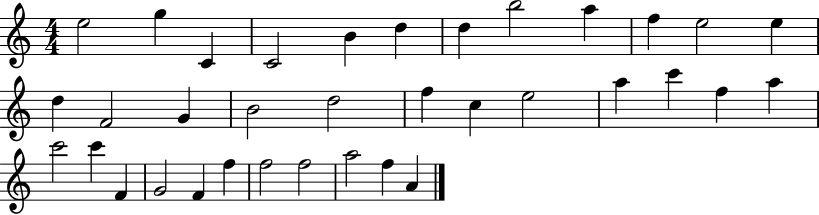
{
  \clef treble
  \numericTimeSignature
  \time 4/4
  \key c \major
  e''2 g''4 c'4 | c'2 b'4 d''4 | d''4 b''2 a''4 | f''4 e''2 e''4 | \break d''4 f'2 g'4 | b'2 d''2 | f''4 c''4 e''2 | a''4 c'''4 f''4 a''4 | \break c'''2 c'''4 f'4 | g'2 f'4 f''4 | f''2 f''2 | a''2 f''4 a'4 | \break \bar "|."
}